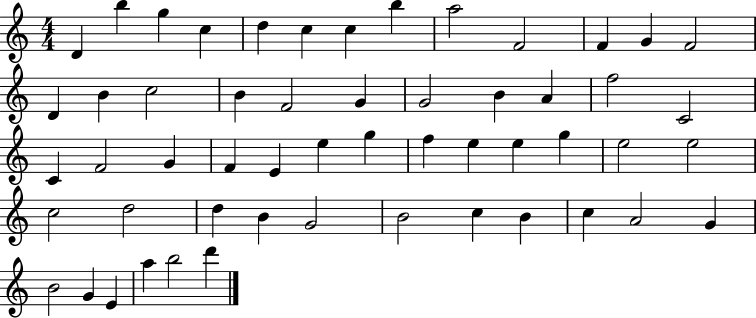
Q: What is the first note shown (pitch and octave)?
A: D4